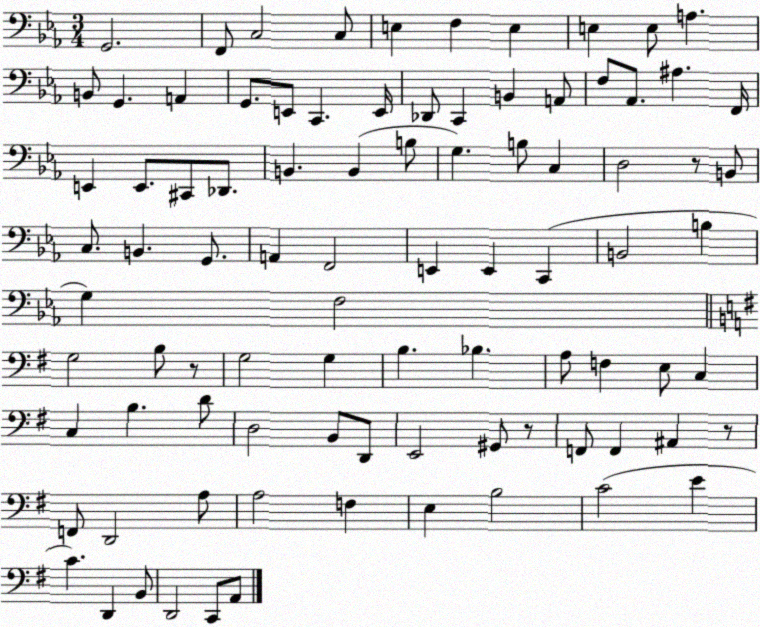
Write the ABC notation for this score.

X:1
T:
M:3/4
L:1/8
K:Eb clef=bass
G,,6 | F,, C,4 C, | =E,2 F,2 =E,2 | =E,2 =E, =A,3 |
=B,, G,,3 =A,,2 | G,,3/2 =E,, C,,3 =E,,/2 | _D,, C,,2 =B,,2 =A,, | F, A,,3/2 ^A,3 F,,/2 |
=E,,2 =E,,3/2 ^C,, _D,,3/2 | =B,,3 (=B,,2 =B, | G,3) =B, C,2 | D,4 z =B,, |
C,3/2 =B,,3 G,,3/2 | =A,,2 F,,4 | =E,,2 =E,,2 (C,,2 | =B,,4 =B,2 |
G,2) F,4 ||
K:Em clef=bass
G,4 B, z | G,4 G,2 | B,3 _B,3 | A, =F,2 E, C,2 |
C,2 B,3 D | D,4 B,, D,, | E,,4 ^G,, z | =F,, =F,,2 ^A,,2 z |
=F,, D,,4 A, | A,4 =F,2 | E,2 B,4 | (C4 E2 |
C3) D,,2 B,, | D,,4 C,, A,, |]